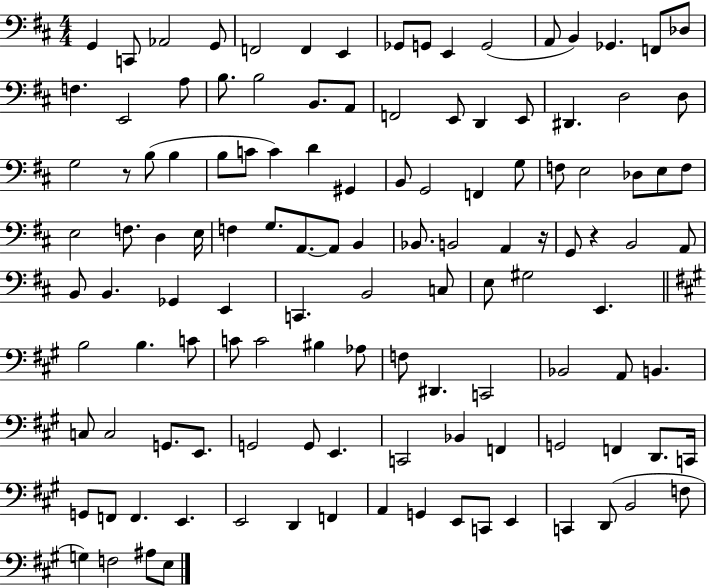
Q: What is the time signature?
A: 4/4